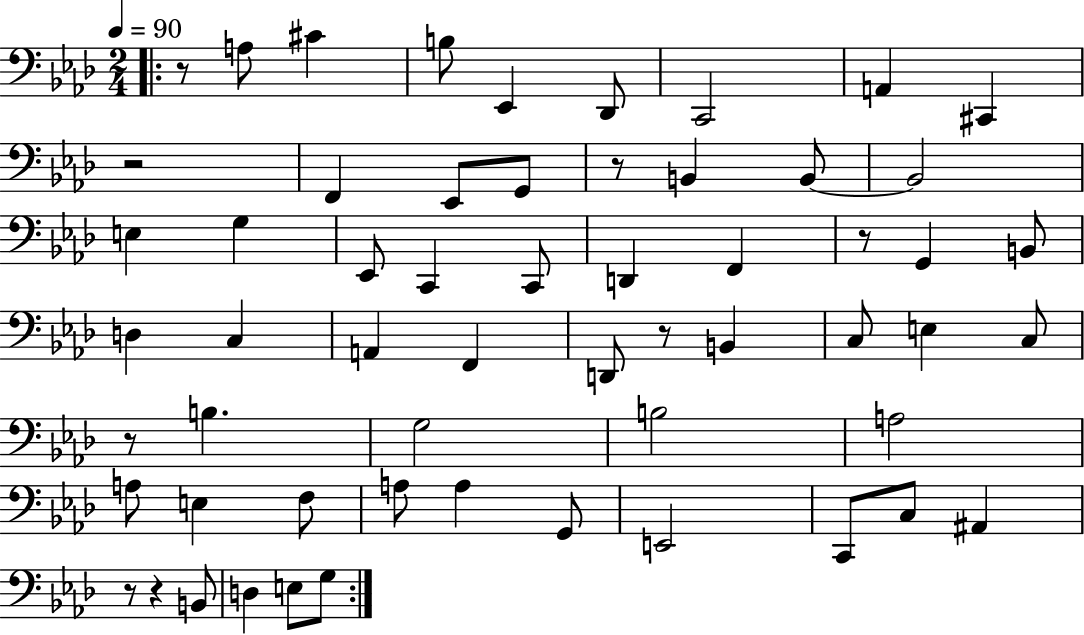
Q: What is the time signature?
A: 2/4